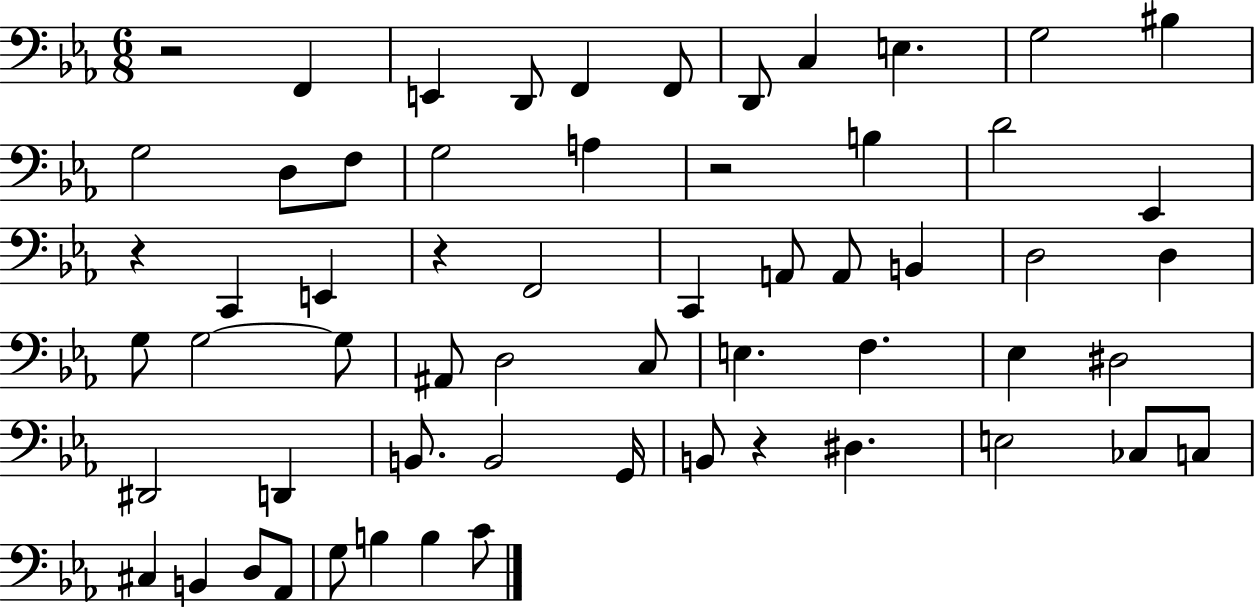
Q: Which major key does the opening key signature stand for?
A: Eb major